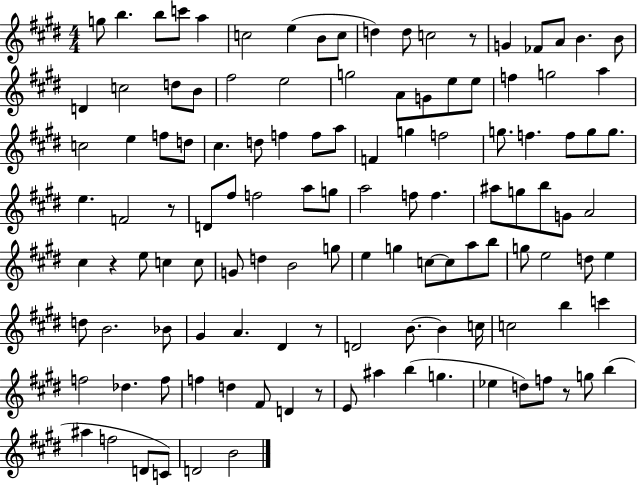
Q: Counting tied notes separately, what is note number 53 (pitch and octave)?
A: F5